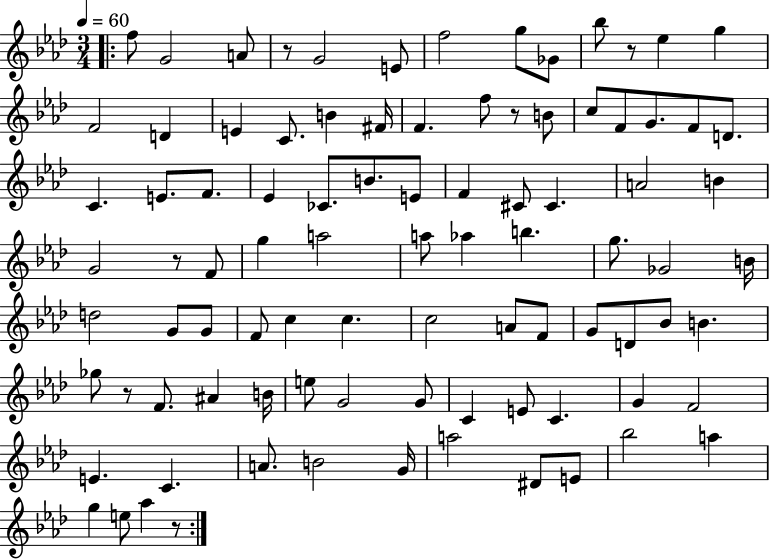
F5/e G4/h A4/e R/e G4/h E4/e F5/h G5/e Gb4/e Bb5/e R/e Eb5/q G5/q F4/h D4/q E4/q C4/e. B4/q F#4/s F4/q. F5/e R/e B4/e C5/e F4/e G4/e. F4/e D4/e. C4/q. E4/e. F4/e. Eb4/q Cb4/e. B4/e. E4/e F4/q C#4/e C#4/q. A4/h B4/q G4/h R/e F4/e G5/q A5/h A5/e Ab5/q B5/q. G5/e. Gb4/h B4/s D5/h G4/e G4/e F4/e C5/q C5/q. C5/h A4/e F4/e G4/e D4/e Bb4/e B4/q. Gb5/e R/e F4/e. A#4/q B4/s E5/e G4/h G4/e C4/q E4/e C4/q. G4/q F4/h E4/q. C4/q. A4/e. B4/h G4/s A5/h D#4/e E4/e Bb5/h A5/q G5/q E5/e Ab5/q R/e